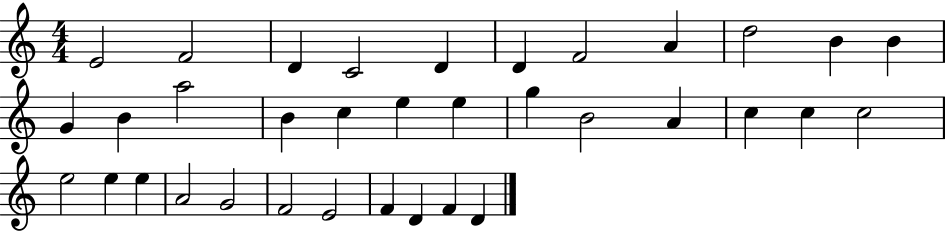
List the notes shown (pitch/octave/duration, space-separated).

E4/h F4/h D4/q C4/h D4/q D4/q F4/h A4/q D5/h B4/q B4/q G4/q B4/q A5/h B4/q C5/q E5/q E5/q G5/q B4/h A4/q C5/q C5/q C5/h E5/h E5/q E5/q A4/h G4/h F4/h E4/h F4/q D4/q F4/q D4/q